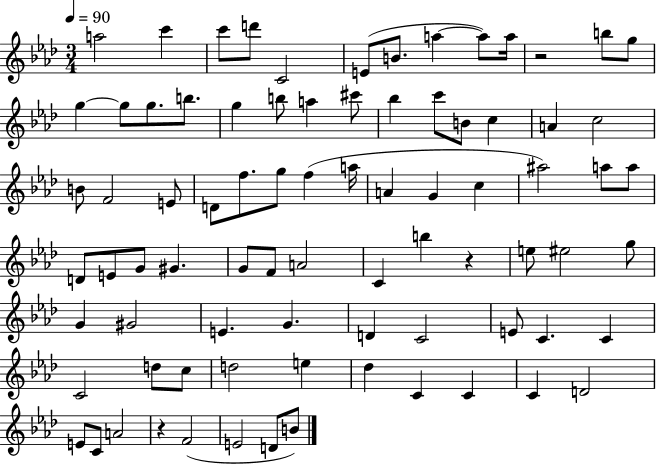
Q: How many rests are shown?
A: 3